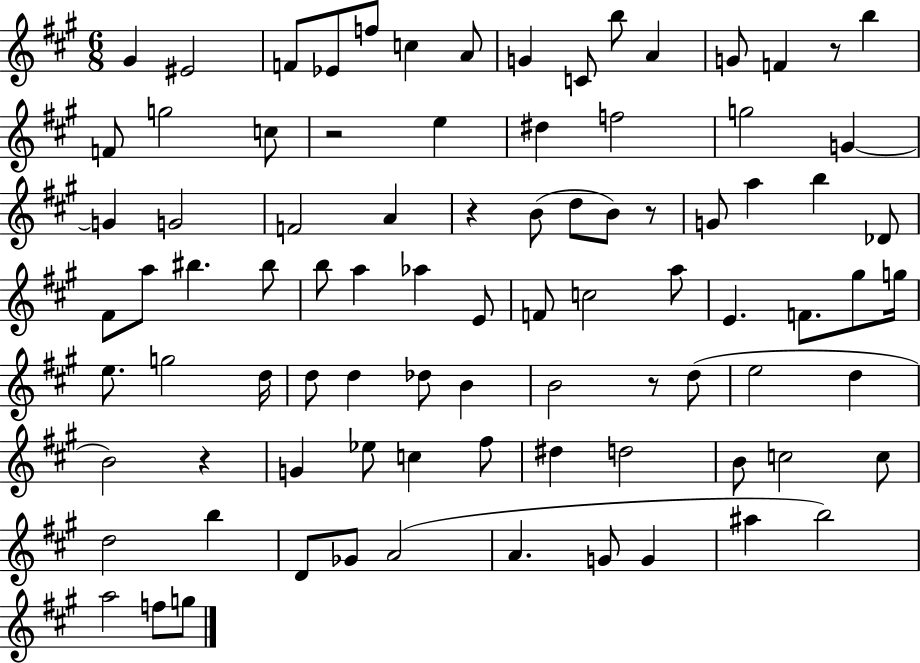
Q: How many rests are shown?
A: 6